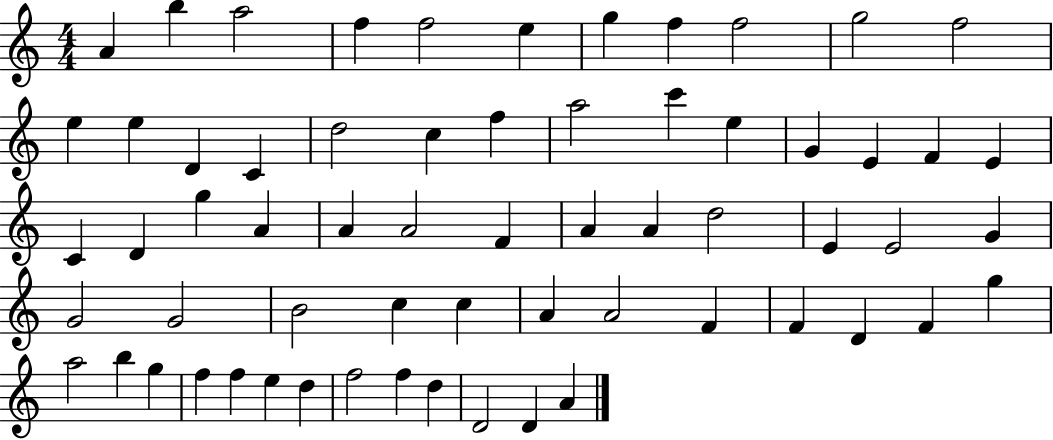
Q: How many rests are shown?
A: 0